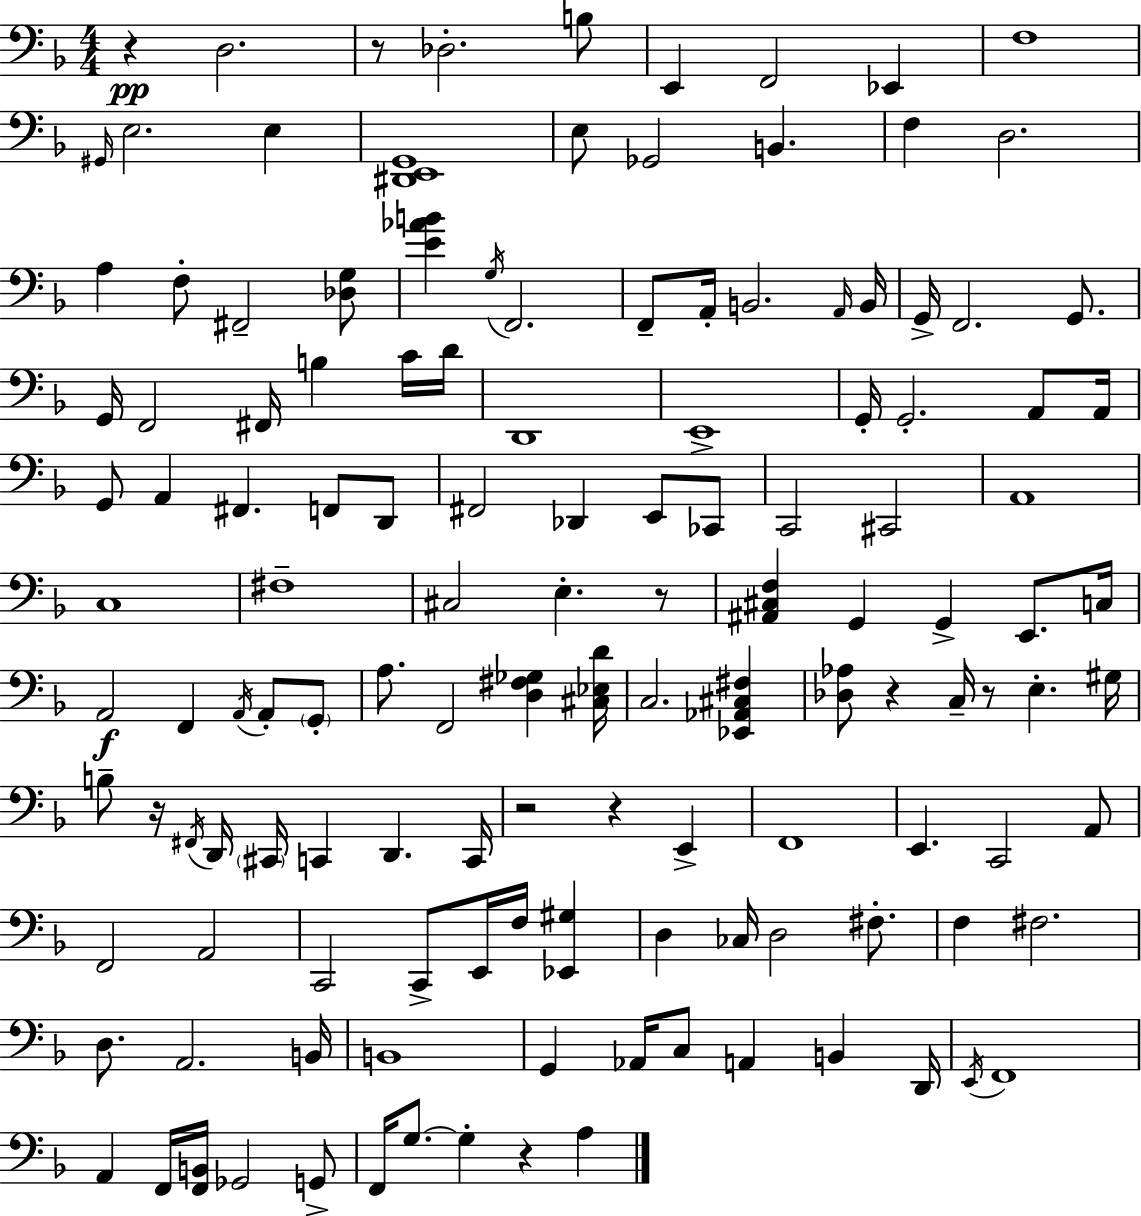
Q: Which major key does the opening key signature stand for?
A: F major